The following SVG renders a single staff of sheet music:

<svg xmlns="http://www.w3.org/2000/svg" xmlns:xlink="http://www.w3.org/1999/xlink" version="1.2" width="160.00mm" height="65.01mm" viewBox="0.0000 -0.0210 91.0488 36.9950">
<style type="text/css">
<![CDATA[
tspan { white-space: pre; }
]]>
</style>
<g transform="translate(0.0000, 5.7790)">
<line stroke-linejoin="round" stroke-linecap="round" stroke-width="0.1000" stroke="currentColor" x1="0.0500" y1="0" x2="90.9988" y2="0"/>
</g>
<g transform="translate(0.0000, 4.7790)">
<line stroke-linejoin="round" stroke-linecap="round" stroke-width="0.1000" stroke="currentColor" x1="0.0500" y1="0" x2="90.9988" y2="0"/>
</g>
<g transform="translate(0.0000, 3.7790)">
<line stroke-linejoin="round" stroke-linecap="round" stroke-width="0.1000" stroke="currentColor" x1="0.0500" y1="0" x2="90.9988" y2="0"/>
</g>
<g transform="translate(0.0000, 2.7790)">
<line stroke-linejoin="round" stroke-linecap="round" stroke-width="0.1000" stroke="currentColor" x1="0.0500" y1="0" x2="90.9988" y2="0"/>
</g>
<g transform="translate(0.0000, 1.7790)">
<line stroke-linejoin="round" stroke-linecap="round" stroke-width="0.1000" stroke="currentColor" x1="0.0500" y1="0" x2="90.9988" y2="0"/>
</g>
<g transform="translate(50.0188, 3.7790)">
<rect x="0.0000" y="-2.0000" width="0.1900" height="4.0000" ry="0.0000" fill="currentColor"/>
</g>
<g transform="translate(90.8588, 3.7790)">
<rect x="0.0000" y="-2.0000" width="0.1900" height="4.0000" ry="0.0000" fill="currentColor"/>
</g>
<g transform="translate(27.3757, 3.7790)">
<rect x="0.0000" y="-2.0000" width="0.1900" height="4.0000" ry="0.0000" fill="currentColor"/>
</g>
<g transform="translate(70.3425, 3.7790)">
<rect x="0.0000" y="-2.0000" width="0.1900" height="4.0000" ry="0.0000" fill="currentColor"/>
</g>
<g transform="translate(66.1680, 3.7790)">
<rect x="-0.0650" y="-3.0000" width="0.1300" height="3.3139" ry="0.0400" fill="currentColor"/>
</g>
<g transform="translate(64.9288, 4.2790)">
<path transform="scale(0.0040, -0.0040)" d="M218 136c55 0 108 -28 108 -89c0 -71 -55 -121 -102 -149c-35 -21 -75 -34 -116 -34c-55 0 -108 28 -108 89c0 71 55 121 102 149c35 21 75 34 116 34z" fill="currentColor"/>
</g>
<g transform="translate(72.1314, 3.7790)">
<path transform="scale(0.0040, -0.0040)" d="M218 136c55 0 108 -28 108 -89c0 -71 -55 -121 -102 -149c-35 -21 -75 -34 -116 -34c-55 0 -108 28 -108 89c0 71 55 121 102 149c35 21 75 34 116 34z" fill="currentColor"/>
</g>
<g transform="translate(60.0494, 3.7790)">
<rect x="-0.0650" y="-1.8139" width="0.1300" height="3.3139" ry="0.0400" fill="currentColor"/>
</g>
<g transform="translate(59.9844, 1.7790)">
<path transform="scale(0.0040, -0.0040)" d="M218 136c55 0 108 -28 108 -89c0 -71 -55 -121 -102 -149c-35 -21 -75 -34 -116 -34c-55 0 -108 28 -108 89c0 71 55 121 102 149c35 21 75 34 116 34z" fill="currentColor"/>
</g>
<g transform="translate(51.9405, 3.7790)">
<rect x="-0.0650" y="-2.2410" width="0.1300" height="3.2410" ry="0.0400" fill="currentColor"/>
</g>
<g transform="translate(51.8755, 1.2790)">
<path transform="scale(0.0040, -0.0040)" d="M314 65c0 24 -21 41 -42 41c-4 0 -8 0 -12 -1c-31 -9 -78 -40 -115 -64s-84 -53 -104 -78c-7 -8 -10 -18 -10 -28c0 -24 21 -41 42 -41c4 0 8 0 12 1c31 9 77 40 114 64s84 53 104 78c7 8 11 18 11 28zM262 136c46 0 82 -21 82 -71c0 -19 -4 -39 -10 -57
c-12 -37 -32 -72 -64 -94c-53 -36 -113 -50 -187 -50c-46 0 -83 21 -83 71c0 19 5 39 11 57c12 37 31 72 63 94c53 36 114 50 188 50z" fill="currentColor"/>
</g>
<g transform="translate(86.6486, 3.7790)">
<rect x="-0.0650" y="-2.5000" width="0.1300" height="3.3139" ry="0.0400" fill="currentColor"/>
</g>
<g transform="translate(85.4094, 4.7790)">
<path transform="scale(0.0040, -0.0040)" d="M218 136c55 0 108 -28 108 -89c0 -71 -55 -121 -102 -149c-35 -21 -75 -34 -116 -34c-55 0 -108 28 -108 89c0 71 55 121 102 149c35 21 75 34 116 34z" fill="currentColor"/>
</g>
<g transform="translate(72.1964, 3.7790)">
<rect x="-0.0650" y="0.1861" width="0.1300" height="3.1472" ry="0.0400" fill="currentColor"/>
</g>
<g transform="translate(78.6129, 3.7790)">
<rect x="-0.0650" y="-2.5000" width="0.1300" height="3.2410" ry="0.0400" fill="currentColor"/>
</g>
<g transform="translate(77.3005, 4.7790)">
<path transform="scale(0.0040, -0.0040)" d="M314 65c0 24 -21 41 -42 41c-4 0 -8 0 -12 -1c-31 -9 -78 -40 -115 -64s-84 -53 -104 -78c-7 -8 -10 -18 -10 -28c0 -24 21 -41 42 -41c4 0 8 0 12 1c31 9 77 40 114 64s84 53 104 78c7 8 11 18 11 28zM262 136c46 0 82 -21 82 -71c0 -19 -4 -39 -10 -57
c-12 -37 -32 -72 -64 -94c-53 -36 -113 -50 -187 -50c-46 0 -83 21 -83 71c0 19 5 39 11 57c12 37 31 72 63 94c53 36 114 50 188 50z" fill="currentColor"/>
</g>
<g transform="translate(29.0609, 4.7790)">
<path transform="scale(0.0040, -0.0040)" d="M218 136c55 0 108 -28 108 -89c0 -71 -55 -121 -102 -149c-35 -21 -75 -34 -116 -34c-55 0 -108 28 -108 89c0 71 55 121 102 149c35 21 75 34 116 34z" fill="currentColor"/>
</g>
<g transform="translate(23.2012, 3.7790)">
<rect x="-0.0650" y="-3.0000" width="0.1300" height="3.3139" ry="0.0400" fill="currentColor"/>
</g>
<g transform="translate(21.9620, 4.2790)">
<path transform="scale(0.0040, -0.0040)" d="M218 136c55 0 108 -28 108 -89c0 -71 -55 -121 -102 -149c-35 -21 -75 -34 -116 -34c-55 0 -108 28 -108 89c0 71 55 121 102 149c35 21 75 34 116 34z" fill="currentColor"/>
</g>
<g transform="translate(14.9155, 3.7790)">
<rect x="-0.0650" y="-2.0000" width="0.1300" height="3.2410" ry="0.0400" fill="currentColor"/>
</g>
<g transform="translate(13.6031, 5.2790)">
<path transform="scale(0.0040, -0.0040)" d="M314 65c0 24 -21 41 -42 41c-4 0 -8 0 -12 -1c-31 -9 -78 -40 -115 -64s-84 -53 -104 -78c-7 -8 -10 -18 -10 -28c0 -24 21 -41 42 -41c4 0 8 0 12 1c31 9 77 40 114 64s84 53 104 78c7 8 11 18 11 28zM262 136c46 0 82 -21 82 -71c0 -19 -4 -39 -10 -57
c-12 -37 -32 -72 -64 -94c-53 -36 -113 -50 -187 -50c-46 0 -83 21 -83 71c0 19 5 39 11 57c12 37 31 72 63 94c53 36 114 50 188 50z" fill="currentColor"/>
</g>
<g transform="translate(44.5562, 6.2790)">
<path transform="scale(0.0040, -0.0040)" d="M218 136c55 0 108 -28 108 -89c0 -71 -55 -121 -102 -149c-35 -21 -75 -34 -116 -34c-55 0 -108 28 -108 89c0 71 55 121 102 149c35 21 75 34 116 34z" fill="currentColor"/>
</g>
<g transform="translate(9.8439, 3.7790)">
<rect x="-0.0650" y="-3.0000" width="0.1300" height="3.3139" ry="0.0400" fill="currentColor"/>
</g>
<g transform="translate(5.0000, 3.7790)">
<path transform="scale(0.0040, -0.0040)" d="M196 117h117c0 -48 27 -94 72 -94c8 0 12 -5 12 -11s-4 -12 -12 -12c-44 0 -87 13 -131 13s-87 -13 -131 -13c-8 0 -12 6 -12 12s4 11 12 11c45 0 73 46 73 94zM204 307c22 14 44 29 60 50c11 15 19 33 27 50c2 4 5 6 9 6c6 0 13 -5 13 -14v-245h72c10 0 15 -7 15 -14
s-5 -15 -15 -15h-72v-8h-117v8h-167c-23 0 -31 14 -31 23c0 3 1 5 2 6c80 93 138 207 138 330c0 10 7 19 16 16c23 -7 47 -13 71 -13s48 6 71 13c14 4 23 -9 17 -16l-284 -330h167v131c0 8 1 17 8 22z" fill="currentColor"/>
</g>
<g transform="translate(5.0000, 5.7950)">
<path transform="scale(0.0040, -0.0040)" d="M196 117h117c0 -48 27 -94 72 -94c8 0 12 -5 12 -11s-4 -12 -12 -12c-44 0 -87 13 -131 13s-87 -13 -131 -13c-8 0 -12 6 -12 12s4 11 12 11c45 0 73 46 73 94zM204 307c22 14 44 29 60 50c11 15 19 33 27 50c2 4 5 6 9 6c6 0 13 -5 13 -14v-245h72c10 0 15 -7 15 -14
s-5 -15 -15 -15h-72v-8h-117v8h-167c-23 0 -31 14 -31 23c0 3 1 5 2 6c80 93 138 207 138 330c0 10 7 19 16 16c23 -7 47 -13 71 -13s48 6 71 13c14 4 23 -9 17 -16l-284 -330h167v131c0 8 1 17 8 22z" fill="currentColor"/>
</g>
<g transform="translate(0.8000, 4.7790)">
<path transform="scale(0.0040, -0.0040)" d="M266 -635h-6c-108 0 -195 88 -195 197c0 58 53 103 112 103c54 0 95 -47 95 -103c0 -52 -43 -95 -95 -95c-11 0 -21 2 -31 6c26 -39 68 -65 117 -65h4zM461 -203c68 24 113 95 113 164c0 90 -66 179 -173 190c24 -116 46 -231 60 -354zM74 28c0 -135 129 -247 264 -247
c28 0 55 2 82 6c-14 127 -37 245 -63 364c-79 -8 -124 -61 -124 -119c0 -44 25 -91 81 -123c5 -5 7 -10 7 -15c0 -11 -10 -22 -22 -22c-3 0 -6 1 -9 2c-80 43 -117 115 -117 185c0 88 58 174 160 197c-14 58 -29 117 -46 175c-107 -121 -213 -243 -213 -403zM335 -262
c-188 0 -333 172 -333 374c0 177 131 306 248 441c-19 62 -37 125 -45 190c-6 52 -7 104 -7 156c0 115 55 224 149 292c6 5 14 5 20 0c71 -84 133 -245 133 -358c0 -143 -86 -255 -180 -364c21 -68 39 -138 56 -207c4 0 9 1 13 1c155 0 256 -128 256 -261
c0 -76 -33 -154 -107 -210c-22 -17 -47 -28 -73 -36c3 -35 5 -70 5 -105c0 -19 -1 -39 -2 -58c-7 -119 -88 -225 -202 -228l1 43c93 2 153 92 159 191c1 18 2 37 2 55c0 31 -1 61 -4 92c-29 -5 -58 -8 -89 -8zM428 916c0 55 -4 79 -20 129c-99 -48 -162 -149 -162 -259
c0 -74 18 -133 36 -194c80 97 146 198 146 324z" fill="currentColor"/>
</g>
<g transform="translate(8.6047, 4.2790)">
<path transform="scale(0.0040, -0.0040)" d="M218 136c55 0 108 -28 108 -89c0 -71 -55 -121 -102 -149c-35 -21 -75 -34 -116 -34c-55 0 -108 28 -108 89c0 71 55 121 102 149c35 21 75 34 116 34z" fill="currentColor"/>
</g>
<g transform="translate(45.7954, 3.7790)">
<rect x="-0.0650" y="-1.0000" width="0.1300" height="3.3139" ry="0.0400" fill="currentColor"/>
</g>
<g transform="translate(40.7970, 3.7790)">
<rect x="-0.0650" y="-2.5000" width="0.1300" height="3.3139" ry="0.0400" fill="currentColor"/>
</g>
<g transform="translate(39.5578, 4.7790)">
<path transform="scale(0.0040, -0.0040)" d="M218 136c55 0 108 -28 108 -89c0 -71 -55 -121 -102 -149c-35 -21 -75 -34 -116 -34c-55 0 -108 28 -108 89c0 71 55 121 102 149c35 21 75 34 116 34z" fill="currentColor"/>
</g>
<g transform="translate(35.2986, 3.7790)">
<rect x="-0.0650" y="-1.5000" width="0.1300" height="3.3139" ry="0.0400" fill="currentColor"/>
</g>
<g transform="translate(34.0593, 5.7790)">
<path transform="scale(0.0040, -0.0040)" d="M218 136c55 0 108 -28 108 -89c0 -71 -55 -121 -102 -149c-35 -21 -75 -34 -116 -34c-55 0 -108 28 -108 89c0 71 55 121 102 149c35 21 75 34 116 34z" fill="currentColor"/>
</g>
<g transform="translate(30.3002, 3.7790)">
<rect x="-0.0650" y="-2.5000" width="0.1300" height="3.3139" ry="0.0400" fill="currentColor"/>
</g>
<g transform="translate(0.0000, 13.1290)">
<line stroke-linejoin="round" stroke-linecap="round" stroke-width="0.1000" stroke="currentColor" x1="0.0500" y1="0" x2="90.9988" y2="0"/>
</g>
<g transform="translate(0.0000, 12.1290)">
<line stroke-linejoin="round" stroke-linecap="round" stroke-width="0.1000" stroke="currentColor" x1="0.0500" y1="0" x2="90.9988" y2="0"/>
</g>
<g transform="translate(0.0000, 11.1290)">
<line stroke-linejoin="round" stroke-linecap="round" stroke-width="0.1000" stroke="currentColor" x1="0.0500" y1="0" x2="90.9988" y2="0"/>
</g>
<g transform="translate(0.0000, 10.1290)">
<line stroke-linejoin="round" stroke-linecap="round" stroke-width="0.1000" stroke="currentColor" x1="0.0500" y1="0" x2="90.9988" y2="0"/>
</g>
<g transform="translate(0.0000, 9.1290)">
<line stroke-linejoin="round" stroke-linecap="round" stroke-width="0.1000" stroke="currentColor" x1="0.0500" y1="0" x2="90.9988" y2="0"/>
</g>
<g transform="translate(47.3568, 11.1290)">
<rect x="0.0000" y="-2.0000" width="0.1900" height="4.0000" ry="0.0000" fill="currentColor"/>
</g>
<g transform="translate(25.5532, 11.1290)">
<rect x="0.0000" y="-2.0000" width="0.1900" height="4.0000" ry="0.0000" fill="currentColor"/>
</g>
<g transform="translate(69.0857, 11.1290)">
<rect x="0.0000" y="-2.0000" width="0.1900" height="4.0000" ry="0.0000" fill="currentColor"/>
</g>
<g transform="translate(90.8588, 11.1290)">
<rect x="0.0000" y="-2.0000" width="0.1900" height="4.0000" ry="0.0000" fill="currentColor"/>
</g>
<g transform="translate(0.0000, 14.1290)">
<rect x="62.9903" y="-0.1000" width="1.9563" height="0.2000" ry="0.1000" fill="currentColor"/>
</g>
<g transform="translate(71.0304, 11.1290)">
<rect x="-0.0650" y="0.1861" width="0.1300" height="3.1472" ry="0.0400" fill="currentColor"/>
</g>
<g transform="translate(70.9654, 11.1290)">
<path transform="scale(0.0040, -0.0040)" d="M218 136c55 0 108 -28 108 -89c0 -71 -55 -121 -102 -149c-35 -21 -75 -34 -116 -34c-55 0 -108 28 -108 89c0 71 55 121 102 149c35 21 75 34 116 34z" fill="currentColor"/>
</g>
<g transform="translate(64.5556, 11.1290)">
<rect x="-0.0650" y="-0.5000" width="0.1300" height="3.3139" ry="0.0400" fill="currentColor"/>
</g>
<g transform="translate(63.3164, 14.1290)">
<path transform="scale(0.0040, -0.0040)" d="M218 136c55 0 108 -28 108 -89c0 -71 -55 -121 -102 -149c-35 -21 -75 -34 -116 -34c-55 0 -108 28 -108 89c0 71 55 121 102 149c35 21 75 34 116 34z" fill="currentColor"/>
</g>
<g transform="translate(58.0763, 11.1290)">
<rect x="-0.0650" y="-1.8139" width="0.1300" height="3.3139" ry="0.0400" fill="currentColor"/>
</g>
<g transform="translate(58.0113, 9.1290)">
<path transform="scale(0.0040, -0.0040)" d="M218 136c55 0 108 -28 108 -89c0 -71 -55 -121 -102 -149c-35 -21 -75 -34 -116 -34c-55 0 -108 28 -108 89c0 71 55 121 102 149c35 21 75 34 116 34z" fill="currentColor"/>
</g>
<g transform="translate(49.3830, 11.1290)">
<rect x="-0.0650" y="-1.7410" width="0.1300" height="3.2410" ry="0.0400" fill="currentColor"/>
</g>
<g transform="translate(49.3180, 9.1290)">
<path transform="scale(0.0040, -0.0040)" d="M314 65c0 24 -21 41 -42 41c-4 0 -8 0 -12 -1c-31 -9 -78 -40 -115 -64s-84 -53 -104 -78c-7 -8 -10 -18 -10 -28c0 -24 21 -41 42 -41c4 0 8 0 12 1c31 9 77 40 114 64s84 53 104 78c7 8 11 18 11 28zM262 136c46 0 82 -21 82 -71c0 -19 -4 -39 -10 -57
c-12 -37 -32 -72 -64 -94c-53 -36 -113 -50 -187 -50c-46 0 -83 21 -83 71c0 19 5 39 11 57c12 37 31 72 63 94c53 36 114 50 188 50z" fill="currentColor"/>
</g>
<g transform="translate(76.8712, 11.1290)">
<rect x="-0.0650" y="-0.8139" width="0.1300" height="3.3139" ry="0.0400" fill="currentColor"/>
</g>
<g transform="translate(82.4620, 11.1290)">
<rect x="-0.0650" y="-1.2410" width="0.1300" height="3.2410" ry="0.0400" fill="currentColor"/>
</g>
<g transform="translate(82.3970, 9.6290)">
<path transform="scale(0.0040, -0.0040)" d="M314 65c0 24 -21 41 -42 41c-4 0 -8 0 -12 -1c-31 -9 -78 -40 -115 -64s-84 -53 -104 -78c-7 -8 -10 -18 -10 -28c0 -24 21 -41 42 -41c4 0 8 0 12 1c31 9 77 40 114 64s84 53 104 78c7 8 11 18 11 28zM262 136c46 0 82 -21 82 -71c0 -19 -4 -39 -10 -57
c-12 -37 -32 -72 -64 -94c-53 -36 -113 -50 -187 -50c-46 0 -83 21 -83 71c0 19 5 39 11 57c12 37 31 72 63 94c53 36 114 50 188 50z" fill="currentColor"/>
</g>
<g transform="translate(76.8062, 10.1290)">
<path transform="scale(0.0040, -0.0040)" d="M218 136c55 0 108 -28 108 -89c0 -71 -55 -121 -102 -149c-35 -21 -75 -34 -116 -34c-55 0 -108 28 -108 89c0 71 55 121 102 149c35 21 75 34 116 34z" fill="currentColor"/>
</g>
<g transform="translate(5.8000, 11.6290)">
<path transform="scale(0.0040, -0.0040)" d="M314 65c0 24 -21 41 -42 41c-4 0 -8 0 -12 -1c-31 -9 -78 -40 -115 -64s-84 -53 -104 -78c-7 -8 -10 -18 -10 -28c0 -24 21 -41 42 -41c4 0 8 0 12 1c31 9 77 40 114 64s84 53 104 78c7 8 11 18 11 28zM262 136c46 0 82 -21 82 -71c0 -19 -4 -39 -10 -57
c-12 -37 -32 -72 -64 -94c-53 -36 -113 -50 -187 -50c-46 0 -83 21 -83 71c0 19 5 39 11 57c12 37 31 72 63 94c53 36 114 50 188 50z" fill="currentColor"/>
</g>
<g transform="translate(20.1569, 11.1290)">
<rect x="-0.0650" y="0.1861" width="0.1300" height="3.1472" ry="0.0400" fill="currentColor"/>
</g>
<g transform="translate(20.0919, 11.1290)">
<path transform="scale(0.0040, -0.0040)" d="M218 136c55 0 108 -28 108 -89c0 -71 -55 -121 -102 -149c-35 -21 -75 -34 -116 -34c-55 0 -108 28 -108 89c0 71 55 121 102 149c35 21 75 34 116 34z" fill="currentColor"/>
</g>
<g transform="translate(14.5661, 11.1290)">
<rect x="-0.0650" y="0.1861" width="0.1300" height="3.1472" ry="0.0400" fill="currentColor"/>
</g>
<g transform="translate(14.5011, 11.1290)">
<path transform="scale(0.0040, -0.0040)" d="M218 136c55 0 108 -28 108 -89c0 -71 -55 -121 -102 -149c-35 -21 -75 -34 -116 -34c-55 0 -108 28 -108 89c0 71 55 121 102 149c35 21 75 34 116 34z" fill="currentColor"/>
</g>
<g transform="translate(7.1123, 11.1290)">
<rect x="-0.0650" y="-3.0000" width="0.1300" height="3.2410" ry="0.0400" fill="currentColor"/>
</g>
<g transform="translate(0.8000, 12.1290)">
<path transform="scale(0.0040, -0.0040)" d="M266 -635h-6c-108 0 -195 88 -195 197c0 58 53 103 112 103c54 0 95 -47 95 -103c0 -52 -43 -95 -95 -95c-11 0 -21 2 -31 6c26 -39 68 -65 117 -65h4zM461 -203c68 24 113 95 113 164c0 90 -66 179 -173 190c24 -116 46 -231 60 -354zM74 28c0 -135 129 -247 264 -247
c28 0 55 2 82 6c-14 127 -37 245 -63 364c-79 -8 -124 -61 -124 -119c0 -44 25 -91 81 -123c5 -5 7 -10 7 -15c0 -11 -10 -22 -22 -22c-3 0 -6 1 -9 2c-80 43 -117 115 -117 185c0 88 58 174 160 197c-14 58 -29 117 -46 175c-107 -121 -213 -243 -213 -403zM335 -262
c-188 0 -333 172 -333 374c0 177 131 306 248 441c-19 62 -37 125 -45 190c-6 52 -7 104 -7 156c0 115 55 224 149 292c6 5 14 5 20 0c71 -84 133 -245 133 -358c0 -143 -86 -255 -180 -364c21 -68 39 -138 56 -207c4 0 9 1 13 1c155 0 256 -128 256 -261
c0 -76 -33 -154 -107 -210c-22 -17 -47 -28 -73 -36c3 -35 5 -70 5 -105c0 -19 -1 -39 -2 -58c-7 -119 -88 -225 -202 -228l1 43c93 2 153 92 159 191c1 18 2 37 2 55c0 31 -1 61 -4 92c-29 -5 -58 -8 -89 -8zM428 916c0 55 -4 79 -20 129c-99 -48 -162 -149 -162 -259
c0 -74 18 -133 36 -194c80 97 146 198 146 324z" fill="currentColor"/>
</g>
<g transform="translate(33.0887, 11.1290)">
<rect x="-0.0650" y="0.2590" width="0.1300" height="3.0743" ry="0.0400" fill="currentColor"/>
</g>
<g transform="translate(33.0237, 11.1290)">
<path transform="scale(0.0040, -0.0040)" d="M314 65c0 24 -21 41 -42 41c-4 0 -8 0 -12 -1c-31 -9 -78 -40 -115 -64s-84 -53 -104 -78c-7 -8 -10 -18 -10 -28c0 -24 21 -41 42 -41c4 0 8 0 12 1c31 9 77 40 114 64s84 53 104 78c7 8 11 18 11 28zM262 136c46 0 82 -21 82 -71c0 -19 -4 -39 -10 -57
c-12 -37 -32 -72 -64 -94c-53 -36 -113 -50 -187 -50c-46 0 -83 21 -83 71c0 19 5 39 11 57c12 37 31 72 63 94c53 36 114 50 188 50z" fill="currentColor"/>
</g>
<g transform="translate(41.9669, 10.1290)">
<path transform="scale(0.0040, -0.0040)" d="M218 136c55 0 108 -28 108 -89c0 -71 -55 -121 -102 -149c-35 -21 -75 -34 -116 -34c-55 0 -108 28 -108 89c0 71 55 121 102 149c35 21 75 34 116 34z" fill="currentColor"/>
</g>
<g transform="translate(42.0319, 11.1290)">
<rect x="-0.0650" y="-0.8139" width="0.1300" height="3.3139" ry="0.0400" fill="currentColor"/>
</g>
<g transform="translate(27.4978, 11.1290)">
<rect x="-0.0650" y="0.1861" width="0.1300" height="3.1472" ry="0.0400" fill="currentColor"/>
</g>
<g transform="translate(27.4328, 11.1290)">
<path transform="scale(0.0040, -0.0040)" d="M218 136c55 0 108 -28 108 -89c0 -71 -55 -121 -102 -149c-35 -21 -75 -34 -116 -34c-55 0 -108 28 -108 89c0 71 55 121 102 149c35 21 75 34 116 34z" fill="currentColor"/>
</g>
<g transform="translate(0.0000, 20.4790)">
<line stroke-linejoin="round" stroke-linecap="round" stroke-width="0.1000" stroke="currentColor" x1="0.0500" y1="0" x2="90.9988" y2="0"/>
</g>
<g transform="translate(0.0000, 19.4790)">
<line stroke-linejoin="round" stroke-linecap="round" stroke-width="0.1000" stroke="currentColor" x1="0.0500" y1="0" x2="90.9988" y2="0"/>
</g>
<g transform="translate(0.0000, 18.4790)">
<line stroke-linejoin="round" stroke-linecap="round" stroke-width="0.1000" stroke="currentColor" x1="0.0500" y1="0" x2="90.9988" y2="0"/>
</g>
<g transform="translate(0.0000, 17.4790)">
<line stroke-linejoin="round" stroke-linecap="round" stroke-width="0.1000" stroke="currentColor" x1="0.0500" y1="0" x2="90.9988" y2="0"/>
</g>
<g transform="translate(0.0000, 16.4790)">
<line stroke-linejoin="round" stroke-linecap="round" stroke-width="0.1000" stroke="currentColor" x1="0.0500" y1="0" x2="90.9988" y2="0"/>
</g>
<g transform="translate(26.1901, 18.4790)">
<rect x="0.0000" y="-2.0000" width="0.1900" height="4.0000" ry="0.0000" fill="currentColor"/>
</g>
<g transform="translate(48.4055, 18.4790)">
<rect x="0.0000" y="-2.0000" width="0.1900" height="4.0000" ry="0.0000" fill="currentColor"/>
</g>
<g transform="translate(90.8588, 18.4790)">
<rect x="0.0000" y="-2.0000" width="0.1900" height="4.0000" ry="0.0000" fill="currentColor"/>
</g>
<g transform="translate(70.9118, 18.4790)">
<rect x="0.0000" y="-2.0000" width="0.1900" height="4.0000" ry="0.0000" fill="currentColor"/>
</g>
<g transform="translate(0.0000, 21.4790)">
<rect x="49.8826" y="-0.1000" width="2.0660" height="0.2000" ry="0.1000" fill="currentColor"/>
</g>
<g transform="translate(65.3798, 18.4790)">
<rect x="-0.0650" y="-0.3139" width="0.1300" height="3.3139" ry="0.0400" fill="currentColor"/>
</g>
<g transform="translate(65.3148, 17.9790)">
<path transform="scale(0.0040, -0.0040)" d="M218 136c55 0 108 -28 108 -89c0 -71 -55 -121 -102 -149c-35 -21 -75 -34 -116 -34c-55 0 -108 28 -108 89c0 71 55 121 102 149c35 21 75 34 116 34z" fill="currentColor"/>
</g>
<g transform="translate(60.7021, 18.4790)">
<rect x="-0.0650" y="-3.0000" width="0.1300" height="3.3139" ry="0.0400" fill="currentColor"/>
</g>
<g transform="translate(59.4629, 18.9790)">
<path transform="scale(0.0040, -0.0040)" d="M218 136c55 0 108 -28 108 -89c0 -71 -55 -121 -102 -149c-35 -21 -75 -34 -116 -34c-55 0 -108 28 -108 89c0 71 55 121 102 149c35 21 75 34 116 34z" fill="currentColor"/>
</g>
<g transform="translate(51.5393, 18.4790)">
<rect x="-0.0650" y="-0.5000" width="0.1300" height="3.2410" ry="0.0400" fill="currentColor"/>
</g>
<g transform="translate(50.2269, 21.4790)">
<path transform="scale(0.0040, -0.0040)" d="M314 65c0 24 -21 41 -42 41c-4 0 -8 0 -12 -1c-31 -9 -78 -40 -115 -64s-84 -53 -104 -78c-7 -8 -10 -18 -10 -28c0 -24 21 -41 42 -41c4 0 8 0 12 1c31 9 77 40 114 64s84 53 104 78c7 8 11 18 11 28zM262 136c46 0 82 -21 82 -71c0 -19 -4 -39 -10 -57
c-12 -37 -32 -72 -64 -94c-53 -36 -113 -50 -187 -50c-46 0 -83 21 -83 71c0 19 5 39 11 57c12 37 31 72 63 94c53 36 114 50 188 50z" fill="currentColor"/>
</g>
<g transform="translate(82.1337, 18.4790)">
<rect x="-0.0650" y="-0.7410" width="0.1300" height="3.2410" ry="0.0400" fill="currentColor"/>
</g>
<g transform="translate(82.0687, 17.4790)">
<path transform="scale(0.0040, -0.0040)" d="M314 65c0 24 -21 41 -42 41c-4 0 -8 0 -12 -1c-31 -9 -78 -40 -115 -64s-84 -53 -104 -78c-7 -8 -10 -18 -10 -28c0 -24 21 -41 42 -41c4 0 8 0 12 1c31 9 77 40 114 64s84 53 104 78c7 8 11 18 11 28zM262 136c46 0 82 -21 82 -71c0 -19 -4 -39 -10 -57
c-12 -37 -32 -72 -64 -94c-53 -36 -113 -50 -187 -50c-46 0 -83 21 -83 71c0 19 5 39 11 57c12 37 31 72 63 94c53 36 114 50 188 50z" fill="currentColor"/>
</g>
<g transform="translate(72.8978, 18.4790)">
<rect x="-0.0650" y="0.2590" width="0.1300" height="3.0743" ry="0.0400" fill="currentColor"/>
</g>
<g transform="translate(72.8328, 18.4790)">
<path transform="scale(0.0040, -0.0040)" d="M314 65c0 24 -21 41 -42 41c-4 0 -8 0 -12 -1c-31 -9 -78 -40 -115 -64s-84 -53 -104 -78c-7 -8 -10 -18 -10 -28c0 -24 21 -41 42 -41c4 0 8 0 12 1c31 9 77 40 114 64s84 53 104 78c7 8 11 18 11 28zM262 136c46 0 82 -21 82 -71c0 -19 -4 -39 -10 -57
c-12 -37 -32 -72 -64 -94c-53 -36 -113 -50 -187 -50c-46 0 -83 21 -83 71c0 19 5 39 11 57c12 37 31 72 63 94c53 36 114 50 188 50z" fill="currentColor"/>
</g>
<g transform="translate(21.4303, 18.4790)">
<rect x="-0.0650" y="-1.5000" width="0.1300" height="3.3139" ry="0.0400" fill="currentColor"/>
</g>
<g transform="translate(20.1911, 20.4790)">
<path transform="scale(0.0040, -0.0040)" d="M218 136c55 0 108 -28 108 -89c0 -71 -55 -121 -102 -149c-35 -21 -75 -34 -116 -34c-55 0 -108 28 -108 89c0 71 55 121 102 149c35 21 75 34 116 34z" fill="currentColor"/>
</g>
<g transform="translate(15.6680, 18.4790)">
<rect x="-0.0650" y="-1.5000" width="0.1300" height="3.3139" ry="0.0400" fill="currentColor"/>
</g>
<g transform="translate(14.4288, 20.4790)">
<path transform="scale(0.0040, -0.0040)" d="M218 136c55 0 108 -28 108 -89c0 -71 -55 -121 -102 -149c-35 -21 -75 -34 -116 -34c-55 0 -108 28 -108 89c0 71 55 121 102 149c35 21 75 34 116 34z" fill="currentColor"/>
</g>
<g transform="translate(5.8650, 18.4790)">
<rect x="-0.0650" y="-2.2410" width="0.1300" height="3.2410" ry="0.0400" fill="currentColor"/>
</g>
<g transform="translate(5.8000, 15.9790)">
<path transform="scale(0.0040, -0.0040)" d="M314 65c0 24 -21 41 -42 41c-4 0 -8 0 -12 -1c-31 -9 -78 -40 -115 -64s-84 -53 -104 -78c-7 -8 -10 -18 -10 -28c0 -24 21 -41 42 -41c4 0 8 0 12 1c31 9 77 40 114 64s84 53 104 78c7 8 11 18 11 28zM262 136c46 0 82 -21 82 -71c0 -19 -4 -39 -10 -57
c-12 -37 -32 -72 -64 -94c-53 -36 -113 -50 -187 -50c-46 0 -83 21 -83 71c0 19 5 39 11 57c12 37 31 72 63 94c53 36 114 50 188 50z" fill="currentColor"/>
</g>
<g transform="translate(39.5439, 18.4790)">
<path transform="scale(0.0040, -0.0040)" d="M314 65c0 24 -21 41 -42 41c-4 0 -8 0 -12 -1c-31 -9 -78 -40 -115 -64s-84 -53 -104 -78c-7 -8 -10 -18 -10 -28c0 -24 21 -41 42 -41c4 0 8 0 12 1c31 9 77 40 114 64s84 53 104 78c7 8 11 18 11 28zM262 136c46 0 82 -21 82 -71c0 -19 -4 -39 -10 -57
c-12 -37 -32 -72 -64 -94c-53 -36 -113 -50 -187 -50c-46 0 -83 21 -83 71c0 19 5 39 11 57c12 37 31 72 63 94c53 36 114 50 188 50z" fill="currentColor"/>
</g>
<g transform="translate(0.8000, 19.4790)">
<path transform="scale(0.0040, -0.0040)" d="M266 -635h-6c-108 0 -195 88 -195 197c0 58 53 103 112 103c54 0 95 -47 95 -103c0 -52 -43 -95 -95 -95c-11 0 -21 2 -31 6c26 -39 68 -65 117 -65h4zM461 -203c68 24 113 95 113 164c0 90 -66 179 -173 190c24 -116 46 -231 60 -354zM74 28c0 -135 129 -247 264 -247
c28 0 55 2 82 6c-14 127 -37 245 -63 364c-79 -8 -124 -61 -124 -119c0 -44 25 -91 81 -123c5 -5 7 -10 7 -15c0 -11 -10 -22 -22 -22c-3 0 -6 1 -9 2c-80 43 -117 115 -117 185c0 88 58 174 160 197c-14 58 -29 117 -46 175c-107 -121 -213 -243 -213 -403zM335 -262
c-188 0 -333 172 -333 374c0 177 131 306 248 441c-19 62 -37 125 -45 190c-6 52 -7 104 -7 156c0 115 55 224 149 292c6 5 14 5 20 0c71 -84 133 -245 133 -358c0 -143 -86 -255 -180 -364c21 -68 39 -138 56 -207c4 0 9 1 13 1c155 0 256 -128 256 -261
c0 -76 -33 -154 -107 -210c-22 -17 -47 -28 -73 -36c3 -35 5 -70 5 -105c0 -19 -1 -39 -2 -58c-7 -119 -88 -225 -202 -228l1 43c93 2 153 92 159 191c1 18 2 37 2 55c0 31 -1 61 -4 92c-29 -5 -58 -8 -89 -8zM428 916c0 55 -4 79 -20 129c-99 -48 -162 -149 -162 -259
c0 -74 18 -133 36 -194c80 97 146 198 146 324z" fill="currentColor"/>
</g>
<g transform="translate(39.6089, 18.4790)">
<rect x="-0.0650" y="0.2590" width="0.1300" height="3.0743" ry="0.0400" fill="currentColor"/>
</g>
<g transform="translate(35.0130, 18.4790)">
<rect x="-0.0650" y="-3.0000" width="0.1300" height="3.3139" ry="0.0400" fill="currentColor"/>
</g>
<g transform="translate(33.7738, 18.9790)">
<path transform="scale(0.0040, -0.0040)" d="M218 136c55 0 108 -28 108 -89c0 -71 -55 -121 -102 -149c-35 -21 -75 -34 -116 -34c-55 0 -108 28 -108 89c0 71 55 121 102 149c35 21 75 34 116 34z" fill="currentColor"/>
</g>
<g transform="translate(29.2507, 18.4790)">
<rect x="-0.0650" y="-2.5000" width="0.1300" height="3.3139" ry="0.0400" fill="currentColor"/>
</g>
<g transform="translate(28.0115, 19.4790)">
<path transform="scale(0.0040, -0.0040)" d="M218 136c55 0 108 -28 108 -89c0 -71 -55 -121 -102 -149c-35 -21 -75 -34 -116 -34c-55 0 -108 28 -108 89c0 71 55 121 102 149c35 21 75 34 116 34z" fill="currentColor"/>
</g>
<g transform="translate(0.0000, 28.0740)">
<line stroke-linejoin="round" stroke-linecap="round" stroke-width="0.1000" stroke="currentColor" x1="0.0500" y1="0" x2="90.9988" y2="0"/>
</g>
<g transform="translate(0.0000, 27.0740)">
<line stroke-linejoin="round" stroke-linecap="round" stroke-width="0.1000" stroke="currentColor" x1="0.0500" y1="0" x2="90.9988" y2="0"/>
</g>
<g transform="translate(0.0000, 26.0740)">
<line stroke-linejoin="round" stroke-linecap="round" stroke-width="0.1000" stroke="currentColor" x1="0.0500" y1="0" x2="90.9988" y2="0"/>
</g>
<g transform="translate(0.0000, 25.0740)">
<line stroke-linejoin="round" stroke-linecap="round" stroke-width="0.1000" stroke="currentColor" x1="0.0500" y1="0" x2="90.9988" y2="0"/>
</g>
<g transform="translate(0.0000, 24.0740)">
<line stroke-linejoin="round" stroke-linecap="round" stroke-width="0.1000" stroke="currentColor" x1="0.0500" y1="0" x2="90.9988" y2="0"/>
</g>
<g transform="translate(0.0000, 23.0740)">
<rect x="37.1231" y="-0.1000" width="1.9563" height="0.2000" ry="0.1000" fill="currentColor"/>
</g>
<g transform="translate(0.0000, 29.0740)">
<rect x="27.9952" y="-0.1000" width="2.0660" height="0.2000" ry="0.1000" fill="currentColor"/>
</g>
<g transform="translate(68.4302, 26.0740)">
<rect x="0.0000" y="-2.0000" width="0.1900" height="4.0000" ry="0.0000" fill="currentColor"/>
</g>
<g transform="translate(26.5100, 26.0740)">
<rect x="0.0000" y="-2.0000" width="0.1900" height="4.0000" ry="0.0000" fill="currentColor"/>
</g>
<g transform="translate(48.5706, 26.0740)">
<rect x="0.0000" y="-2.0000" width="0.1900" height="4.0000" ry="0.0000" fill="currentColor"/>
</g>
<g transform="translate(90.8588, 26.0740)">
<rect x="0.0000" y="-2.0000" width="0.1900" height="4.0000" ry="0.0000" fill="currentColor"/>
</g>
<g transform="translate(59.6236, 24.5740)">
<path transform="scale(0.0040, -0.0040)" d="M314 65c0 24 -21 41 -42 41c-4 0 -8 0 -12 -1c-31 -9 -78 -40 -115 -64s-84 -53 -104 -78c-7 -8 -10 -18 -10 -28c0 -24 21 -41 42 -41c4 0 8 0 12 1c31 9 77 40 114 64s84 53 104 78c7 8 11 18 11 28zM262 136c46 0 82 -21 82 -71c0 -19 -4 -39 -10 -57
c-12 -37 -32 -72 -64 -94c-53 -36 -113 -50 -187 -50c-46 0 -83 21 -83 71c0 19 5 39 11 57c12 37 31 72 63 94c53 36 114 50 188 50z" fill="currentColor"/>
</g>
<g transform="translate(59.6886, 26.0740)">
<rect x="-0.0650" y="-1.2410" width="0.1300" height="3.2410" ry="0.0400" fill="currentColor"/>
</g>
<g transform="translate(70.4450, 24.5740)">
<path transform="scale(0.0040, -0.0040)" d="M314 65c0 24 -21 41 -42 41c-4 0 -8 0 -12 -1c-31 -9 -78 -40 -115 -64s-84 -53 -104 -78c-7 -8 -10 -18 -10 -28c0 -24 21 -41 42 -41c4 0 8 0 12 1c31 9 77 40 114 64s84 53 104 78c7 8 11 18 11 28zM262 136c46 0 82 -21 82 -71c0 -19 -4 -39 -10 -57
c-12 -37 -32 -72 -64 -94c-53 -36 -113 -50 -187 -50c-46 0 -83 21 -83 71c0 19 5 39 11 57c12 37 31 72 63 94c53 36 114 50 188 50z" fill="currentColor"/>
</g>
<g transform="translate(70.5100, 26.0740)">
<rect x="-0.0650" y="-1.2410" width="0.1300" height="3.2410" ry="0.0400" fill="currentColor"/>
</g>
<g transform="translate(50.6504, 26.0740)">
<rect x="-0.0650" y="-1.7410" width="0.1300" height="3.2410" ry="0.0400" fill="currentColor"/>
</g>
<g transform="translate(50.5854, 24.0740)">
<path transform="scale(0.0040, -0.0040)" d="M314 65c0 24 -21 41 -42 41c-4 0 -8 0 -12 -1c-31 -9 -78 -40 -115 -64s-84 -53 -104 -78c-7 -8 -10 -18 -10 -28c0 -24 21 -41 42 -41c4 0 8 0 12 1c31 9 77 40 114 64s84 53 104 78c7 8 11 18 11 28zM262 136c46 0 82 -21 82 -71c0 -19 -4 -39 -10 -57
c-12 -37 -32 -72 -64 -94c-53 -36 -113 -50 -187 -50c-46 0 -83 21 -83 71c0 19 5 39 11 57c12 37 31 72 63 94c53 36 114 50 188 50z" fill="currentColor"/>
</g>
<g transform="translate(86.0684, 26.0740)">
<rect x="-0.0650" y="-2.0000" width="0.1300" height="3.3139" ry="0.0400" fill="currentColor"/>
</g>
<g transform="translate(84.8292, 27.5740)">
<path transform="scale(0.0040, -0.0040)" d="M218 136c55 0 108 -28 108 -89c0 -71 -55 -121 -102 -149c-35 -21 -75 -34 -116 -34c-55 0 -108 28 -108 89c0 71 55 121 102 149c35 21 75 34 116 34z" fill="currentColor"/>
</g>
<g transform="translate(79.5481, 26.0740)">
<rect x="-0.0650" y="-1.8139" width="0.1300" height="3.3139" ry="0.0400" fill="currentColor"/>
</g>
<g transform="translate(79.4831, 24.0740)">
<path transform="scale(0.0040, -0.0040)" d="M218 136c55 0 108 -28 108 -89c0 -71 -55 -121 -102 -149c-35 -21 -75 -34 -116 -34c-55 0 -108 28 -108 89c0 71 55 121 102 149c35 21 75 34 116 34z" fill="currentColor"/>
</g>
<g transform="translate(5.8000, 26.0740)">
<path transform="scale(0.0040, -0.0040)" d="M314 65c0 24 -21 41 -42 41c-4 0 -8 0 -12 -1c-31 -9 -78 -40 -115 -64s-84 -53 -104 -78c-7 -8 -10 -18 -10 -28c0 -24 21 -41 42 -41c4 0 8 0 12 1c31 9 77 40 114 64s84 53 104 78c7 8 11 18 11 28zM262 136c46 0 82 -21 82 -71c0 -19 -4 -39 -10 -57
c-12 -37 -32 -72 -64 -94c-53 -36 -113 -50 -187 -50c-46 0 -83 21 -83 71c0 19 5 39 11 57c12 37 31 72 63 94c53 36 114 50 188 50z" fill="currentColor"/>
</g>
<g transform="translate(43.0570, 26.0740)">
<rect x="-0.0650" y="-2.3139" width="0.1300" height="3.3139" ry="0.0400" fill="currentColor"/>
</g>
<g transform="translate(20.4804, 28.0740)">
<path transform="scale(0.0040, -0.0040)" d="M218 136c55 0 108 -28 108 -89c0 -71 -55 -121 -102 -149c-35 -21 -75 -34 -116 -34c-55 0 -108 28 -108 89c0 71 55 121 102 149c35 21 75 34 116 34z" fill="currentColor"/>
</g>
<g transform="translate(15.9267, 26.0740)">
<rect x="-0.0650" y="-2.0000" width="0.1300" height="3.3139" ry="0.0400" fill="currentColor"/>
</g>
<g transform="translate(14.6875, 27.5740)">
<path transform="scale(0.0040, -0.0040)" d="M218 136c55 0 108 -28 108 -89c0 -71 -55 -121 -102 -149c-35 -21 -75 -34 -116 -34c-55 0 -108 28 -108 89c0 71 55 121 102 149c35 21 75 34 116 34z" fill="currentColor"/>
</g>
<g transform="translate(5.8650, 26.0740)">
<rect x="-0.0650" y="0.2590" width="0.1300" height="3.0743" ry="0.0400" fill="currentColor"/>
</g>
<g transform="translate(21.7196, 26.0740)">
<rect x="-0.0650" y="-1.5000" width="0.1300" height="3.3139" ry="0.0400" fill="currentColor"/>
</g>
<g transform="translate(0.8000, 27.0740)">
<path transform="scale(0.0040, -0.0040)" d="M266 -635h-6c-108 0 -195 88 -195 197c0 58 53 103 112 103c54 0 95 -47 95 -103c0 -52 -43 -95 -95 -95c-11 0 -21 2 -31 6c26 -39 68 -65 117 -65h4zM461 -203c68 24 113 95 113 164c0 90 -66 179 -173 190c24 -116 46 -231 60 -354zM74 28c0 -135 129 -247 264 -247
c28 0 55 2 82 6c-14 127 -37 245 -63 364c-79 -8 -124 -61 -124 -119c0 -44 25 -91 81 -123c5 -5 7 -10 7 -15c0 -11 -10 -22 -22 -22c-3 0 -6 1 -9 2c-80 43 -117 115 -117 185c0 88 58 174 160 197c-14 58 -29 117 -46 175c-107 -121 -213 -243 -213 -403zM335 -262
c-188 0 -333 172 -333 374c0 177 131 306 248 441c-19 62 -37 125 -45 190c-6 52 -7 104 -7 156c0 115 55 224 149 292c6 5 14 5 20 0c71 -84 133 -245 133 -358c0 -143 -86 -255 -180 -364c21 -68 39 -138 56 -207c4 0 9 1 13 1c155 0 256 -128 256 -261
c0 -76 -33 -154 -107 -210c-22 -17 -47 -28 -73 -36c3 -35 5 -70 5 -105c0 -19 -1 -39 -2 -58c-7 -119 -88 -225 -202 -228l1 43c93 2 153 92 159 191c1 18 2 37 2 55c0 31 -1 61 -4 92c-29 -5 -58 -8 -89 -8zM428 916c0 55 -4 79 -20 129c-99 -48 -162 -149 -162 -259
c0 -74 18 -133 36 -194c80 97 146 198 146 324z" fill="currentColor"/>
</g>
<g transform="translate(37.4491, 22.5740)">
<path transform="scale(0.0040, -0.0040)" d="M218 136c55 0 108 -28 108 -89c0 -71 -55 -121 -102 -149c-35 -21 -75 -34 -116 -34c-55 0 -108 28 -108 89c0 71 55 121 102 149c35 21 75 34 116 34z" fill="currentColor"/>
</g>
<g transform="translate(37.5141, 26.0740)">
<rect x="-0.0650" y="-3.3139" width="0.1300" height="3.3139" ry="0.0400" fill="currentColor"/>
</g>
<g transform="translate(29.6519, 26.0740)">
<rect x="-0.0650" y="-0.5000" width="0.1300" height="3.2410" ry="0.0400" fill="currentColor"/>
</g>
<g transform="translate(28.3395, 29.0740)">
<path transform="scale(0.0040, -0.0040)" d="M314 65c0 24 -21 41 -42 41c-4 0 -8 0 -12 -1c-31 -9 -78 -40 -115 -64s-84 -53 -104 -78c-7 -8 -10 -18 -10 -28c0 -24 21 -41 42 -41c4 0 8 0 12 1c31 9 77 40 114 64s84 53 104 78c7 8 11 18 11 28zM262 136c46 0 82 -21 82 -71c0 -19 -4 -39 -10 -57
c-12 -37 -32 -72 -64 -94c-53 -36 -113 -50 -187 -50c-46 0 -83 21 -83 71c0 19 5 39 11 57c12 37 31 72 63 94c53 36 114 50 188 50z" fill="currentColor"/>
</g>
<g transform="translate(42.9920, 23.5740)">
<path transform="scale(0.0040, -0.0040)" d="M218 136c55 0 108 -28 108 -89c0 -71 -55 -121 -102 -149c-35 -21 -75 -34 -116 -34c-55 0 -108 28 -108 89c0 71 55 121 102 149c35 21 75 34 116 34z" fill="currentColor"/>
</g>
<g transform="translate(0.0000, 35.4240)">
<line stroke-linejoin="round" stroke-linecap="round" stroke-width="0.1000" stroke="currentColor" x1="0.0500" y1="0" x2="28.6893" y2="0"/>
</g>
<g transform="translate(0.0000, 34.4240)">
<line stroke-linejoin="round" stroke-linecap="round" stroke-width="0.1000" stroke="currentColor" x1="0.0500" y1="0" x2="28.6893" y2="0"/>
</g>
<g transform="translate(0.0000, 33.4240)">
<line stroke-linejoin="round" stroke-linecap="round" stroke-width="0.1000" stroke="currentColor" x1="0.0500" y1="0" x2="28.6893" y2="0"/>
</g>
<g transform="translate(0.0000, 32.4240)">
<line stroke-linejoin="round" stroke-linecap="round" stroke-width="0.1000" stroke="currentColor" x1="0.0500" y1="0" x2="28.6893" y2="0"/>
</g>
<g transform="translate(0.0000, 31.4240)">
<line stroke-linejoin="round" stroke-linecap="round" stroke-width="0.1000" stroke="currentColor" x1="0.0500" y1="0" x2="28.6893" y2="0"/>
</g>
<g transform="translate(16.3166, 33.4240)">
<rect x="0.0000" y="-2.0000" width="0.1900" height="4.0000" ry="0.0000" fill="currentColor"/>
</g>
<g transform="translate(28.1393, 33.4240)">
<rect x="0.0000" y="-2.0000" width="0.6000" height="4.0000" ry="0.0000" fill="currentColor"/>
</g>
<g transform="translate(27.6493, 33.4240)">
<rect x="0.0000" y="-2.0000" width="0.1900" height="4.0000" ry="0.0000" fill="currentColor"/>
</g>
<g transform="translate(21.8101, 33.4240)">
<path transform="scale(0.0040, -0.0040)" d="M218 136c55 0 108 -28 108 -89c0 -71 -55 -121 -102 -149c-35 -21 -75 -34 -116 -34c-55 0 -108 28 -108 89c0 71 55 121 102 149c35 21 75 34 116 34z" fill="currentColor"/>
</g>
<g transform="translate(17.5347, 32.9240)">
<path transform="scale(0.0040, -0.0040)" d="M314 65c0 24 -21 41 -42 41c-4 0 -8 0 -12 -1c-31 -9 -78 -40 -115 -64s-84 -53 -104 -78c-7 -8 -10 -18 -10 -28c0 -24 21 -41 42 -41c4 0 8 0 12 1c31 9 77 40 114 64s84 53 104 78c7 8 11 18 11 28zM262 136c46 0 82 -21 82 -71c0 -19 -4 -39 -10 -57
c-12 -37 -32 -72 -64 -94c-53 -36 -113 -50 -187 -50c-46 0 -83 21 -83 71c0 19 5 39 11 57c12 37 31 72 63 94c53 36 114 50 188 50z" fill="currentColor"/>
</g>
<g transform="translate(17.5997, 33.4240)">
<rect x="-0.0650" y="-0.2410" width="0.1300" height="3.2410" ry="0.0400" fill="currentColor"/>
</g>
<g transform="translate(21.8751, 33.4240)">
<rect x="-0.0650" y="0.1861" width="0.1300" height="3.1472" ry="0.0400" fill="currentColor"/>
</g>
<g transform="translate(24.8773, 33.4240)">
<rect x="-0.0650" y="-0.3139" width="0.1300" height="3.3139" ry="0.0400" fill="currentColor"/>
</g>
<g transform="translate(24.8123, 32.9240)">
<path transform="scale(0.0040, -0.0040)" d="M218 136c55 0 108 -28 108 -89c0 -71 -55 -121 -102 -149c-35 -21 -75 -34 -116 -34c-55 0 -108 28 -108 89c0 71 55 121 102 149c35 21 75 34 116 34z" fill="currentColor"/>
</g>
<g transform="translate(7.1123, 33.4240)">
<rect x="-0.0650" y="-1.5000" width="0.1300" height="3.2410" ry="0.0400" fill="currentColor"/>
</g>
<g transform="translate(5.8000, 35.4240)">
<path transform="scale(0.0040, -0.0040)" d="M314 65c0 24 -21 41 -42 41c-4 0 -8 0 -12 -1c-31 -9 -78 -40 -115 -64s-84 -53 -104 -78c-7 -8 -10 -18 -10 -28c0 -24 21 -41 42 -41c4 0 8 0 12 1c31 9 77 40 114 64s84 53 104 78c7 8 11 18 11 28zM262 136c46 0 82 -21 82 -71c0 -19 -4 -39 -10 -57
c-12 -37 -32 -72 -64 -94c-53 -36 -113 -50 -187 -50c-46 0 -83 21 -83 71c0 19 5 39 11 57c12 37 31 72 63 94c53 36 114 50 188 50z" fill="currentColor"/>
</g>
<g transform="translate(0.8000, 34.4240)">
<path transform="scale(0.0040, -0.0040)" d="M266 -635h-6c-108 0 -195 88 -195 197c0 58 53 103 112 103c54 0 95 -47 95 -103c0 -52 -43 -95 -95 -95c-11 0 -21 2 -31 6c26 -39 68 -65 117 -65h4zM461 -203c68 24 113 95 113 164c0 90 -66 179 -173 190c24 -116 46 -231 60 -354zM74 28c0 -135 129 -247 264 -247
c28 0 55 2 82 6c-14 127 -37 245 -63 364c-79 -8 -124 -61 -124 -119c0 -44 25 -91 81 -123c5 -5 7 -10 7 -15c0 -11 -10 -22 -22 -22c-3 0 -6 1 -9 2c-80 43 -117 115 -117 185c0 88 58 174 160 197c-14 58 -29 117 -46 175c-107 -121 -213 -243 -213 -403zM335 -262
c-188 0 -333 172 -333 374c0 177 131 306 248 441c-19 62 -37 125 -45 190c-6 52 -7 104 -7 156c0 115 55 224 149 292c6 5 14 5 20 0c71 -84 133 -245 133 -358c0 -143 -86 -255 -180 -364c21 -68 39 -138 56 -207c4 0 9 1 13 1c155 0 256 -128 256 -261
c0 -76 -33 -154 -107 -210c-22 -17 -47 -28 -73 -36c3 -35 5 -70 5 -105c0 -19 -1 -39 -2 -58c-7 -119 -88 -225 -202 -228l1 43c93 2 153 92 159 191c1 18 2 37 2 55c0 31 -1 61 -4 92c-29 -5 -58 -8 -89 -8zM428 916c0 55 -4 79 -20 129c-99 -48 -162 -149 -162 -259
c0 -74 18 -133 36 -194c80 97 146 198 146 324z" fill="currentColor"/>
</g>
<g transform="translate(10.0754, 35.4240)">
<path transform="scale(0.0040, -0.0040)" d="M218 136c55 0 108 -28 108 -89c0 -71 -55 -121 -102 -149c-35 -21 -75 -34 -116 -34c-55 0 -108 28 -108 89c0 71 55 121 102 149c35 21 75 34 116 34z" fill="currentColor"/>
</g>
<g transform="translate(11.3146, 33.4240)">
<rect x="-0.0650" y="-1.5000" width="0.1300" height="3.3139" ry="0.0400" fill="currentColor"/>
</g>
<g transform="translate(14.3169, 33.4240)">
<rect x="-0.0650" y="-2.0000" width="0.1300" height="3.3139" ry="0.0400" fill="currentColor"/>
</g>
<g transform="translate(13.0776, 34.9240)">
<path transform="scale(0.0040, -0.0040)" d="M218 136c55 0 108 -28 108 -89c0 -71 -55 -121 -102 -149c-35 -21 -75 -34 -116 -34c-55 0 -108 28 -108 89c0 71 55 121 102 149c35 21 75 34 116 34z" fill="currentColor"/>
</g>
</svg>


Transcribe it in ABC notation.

X:1
T:
M:4/4
L:1/8
K:C
A2 F4 A2 | G2 E2 G2 D2 | g4 f2 A2 | B2 G4 G2 |
A4 B2 B2 | B2 B4 d2 | f4 f2 C2 | B2 d2 e4 |
g4 E2 E2 | G2 A2 B4 | C4 A2 c2 | B4 d4 |
B4 F2 E2 | C4 b2 g2 | f4 e4 | e4 f2 F2 |
E4 E2 F2 | c4 B2 c2 |]